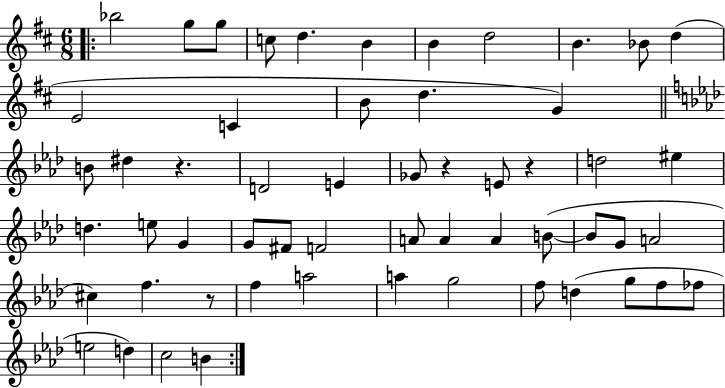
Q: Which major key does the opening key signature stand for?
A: D major